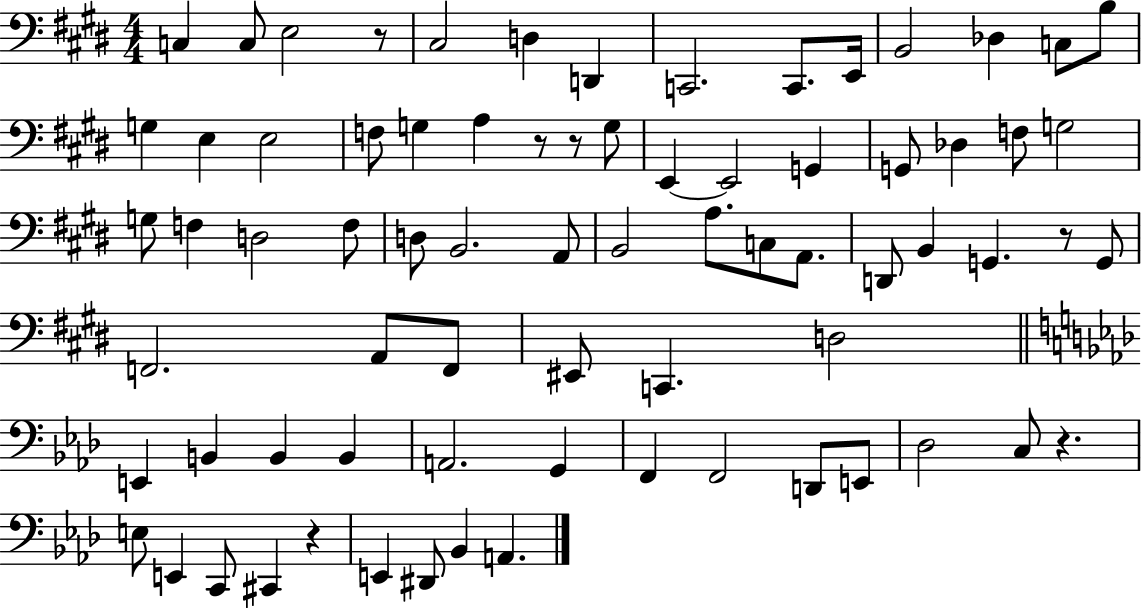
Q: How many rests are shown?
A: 6